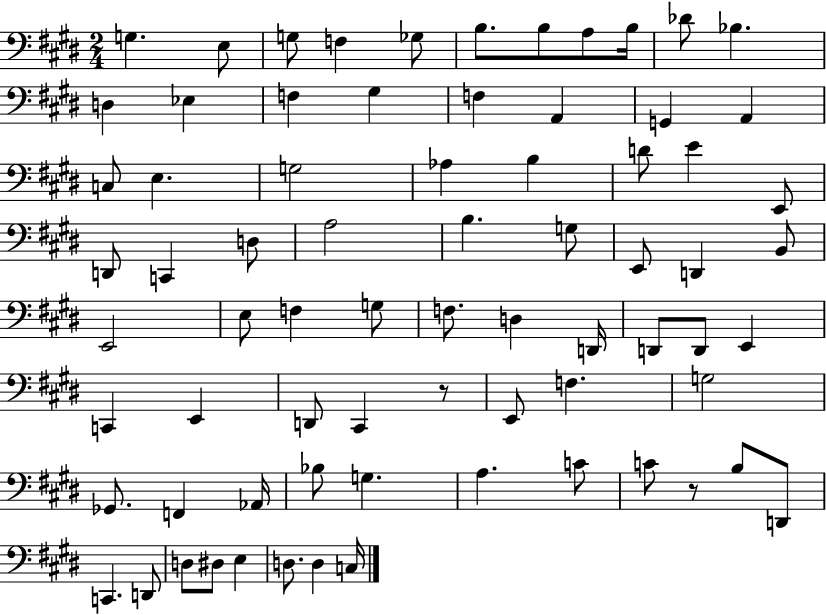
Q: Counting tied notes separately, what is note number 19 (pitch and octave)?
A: A2